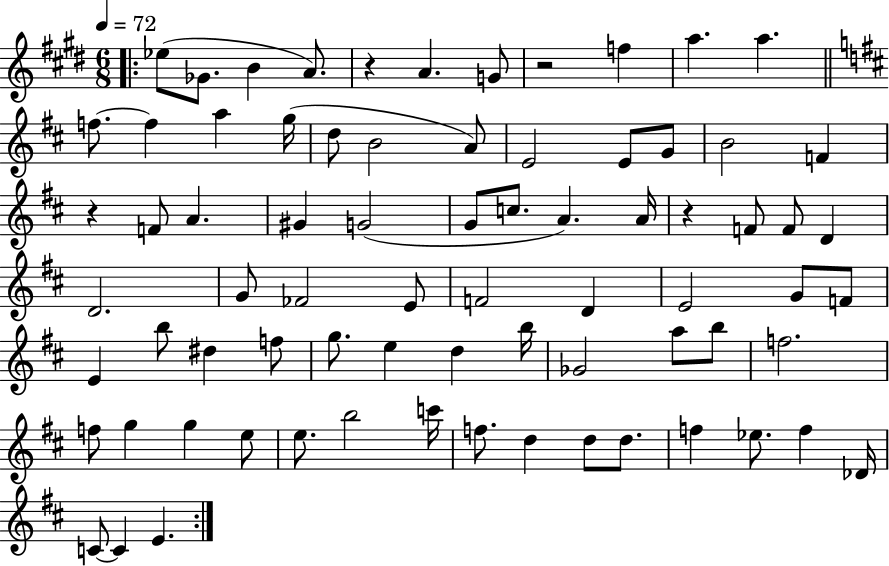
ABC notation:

X:1
T:
M:6/8
L:1/8
Q:1/4=72
K:E
|: (_e _G3/2 B2 A3/2) | z2 A3 =G | z4 =f2 | a3 a3 ||
K:Bm
=f3/2- =f2 a2 (g/2 | d B4 A) | E4 E G | B4 =F2 |
z2 =F A3 | ^G2 (=G4 | G =c3/2 A3) A/2 | z2 =F =F D2 |
D6 | G _F4 E | =F4 D2 | E4 G =F |
E2 b ^d2 =f | g3/2 e2 d2 b/2 | _G4 a b | =f6 |
=f g2 g2 e | e3/2 b4 =c'/2 | =f3/2 d2 d d3/2 | =f2 _e3/2 =f2 _D/2 |
=C- =C2 E3 :|